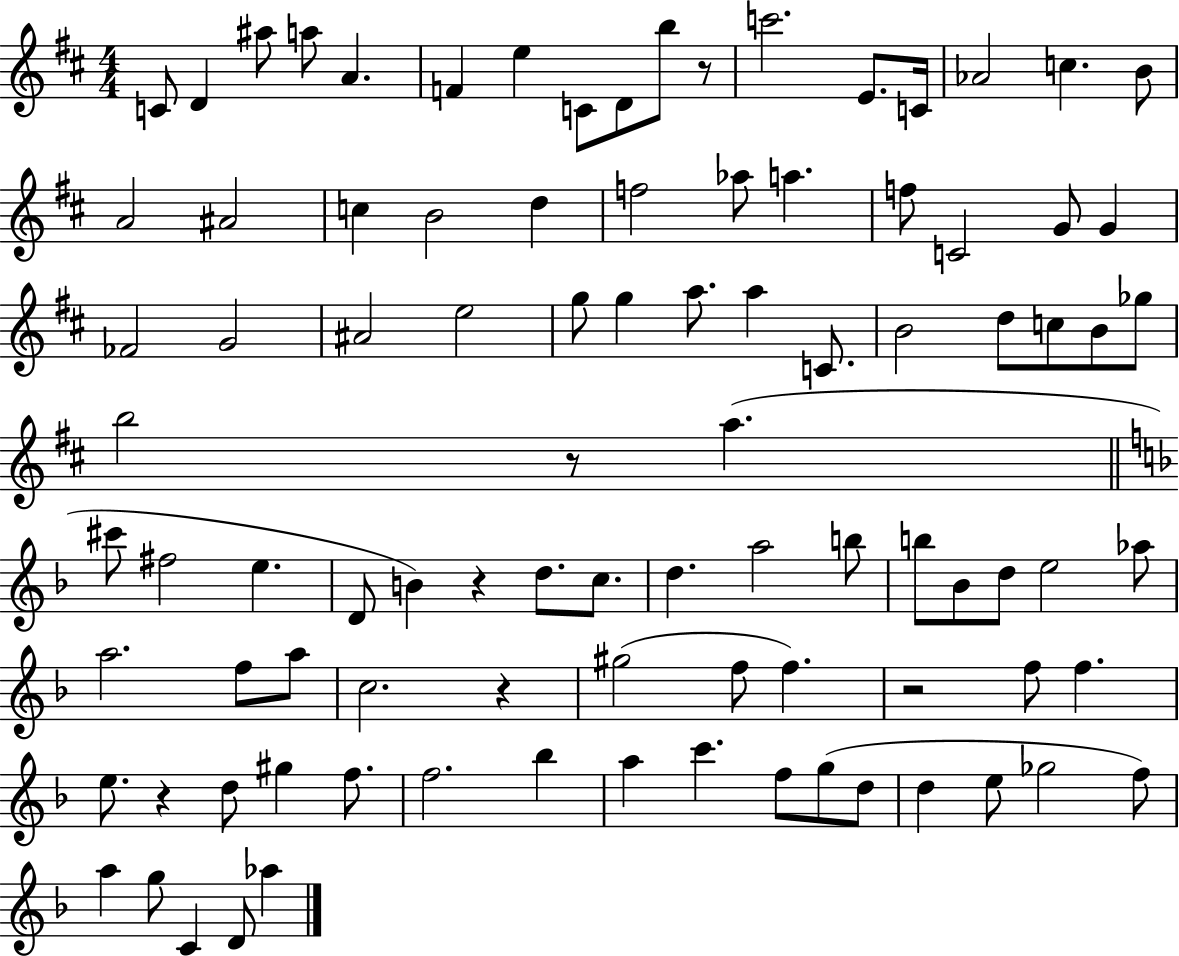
C4/e D4/q A#5/e A5/e A4/q. F4/q E5/q C4/e D4/e B5/e R/e C6/h. E4/e. C4/s Ab4/h C5/q. B4/e A4/h A#4/h C5/q B4/h D5/q F5/h Ab5/e A5/q. F5/e C4/h G4/e G4/q Fb4/h G4/h A#4/h E5/h G5/e G5/q A5/e. A5/q C4/e. B4/h D5/e C5/e B4/e Gb5/e B5/h R/e A5/q. C#6/e F#5/h E5/q. D4/e B4/q R/q D5/e. C5/e. D5/q. A5/h B5/e B5/e Bb4/e D5/e E5/h Ab5/e A5/h. F5/e A5/e C5/h. R/q G#5/h F5/e F5/q. R/h F5/e F5/q. E5/e. R/q D5/e G#5/q F5/e. F5/h. Bb5/q A5/q C6/q. F5/e G5/e D5/e D5/q E5/e Gb5/h F5/e A5/q G5/e C4/q D4/e Ab5/q